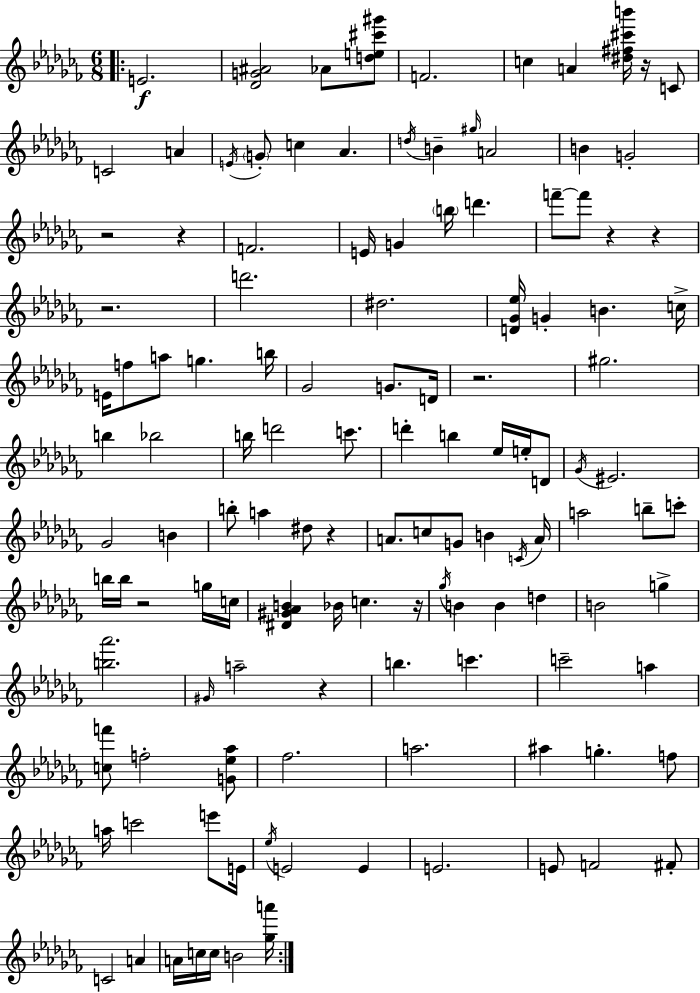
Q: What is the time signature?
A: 6/8